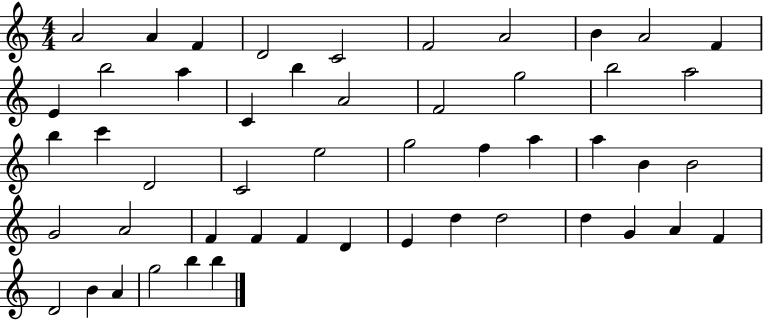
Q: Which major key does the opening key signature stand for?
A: C major